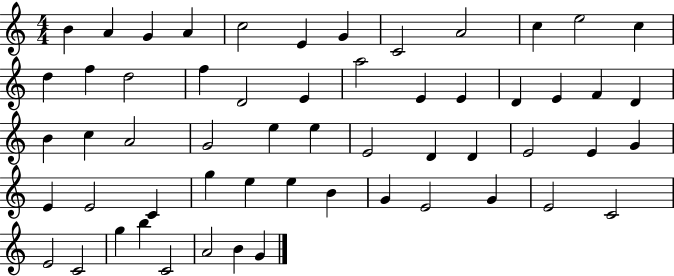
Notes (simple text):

B4/q A4/q G4/q A4/q C5/h E4/q G4/q C4/h A4/h C5/q E5/h C5/q D5/q F5/q D5/h F5/q D4/h E4/q A5/h E4/q E4/q D4/q E4/q F4/q D4/q B4/q C5/q A4/h G4/h E5/q E5/q E4/h D4/q D4/q E4/h E4/q G4/q E4/q E4/h C4/q G5/q E5/q E5/q B4/q G4/q E4/h G4/q E4/h C4/h E4/h C4/h G5/q B5/q C4/h A4/h B4/q G4/q